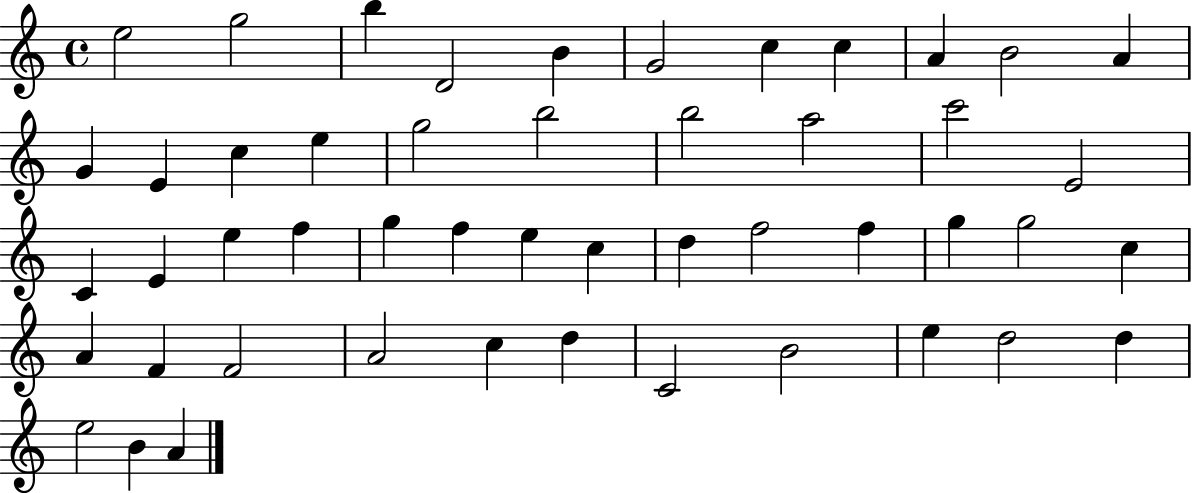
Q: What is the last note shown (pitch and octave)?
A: A4